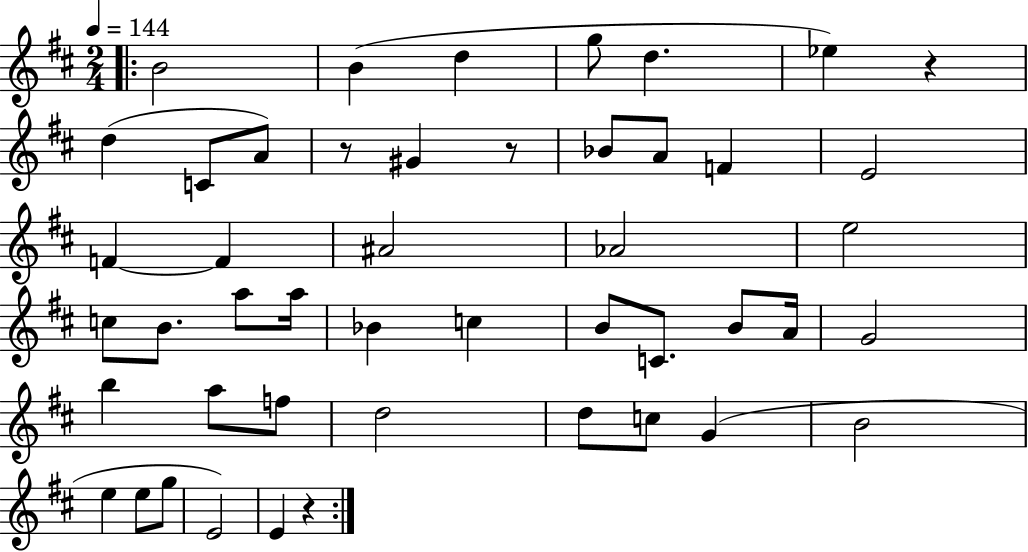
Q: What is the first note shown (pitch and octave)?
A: B4